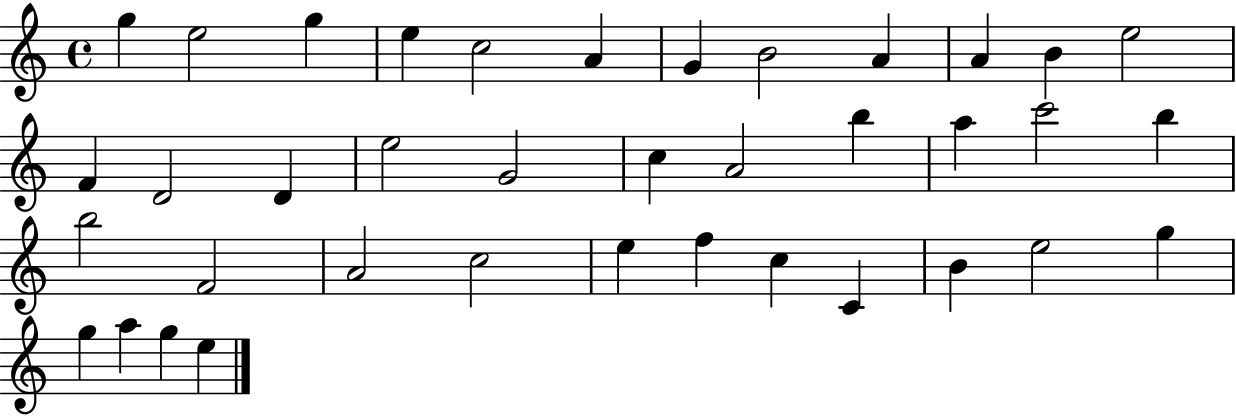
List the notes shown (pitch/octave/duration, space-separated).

G5/q E5/h G5/q E5/q C5/h A4/q G4/q B4/h A4/q A4/q B4/q E5/h F4/q D4/h D4/q E5/h G4/h C5/q A4/h B5/q A5/q C6/h B5/q B5/h F4/h A4/h C5/h E5/q F5/q C5/q C4/q B4/q E5/h G5/q G5/q A5/q G5/q E5/q